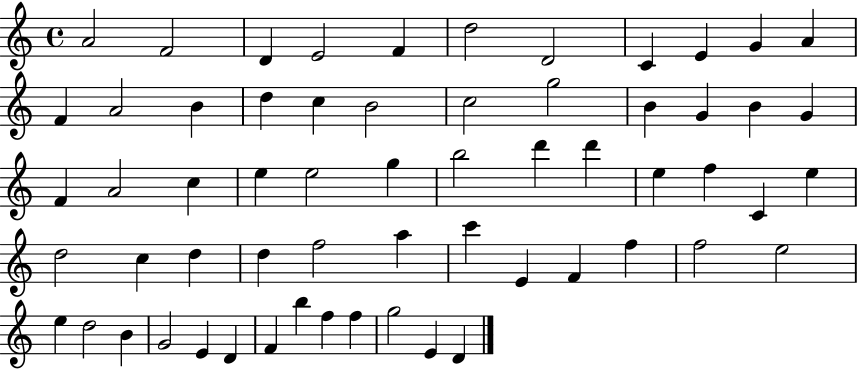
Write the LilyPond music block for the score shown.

{
  \clef treble
  \time 4/4
  \defaultTimeSignature
  \key c \major
  a'2 f'2 | d'4 e'2 f'4 | d''2 d'2 | c'4 e'4 g'4 a'4 | \break f'4 a'2 b'4 | d''4 c''4 b'2 | c''2 g''2 | b'4 g'4 b'4 g'4 | \break f'4 a'2 c''4 | e''4 e''2 g''4 | b''2 d'''4 d'''4 | e''4 f''4 c'4 e''4 | \break d''2 c''4 d''4 | d''4 f''2 a''4 | c'''4 e'4 f'4 f''4 | f''2 e''2 | \break e''4 d''2 b'4 | g'2 e'4 d'4 | f'4 b''4 f''4 f''4 | g''2 e'4 d'4 | \break \bar "|."
}